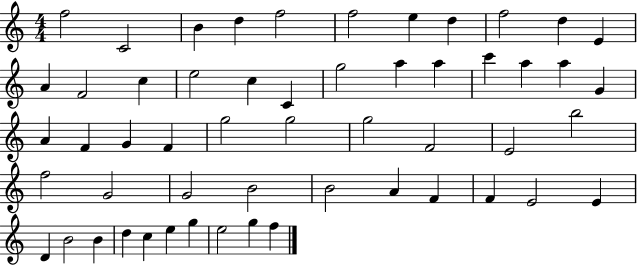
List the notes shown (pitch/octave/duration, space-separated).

F5/h C4/h B4/q D5/q F5/h F5/h E5/q D5/q F5/h D5/q E4/q A4/q F4/h C5/q E5/h C5/q C4/q G5/h A5/q A5/q C6/q A5/q A5/q G4/q A4/q F4/q G4/q F4/q G5/h G5/h G5/h F4/h E4/h B5/h F5/h G4/h G4/h B4/h B4/h A4/q F4/q F4/q E4/h E4/q D4/q B4/h B4/q D5/q C5/q E5/q G5/q E5/h G5/q F5/q